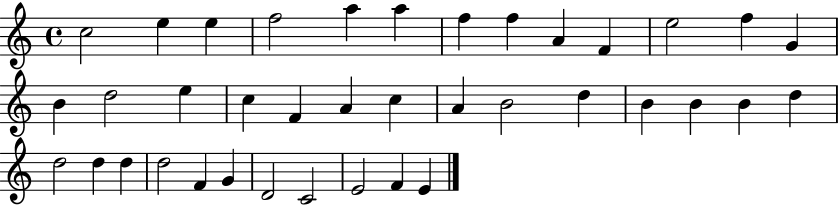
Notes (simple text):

C5/h E5/q E5/q F5/h A5/q A5/q F5/q F5/q A4/q F4/q E5/h F5/q G4/q B4/q D5/h E5/q C5/q F4/q A4/q C5/q A4/q B4/h D5/q B4/q B4/q B4/q D5/q D5/h D5/q D5/q D5/h F4/q G4/q D4/h C4/h E4/h F4/q E4/q